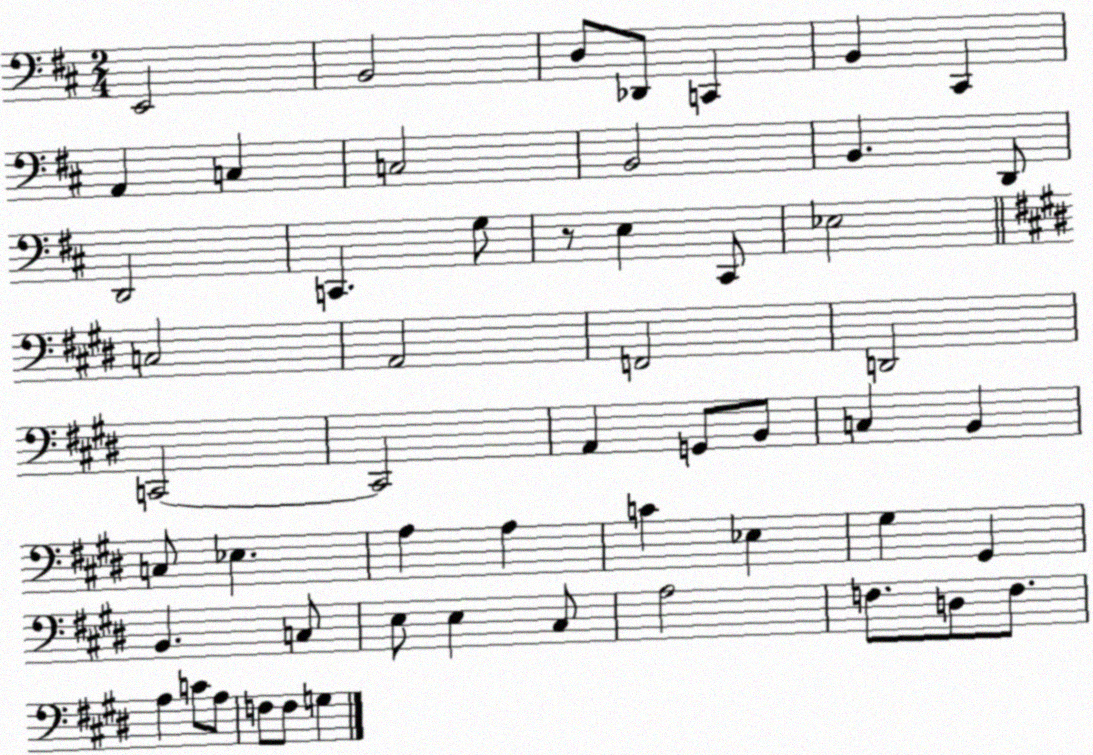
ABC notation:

X:1
T:
M:2/4
L:1/8
K:D clef=bass
E,,4 | B,,4 | D, _D,, =C,,2 | B,,2 C,,2 |
A,,2 =C,2 | =C,4 | B,,4 | B,,3 D,, |
D,,4 | =C,,3 G, | z E,2 C,, | _E,4 ||
K:E clef=bass
=C,4 | A,,4 | =F,,4 | =D,,4 |
=C,,4- | =C,,4 | A,,2 =G,, B,, | =C,2 B,,2 |
=C, _E,3 | A,2 A,2 | =C2 _E,2 | G,2 G,,2 |
B,,3 =C, | E, E,2 C, | A,4 | =F,3/2 =D, =F,3/2 |
A,2 =C A, | =F, =F, =G,2 |]